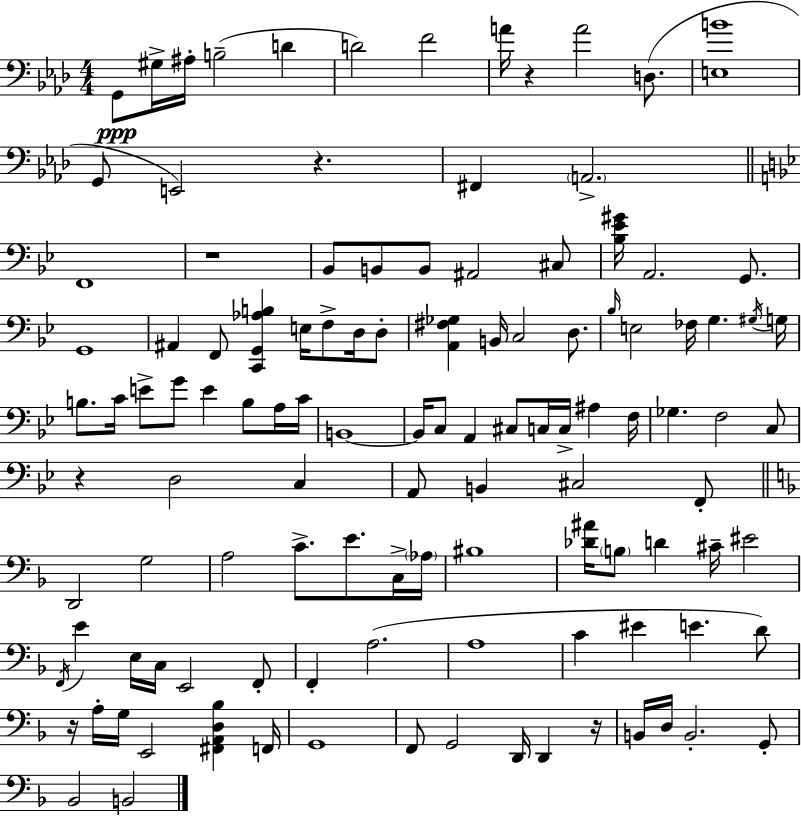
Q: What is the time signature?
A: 4/4